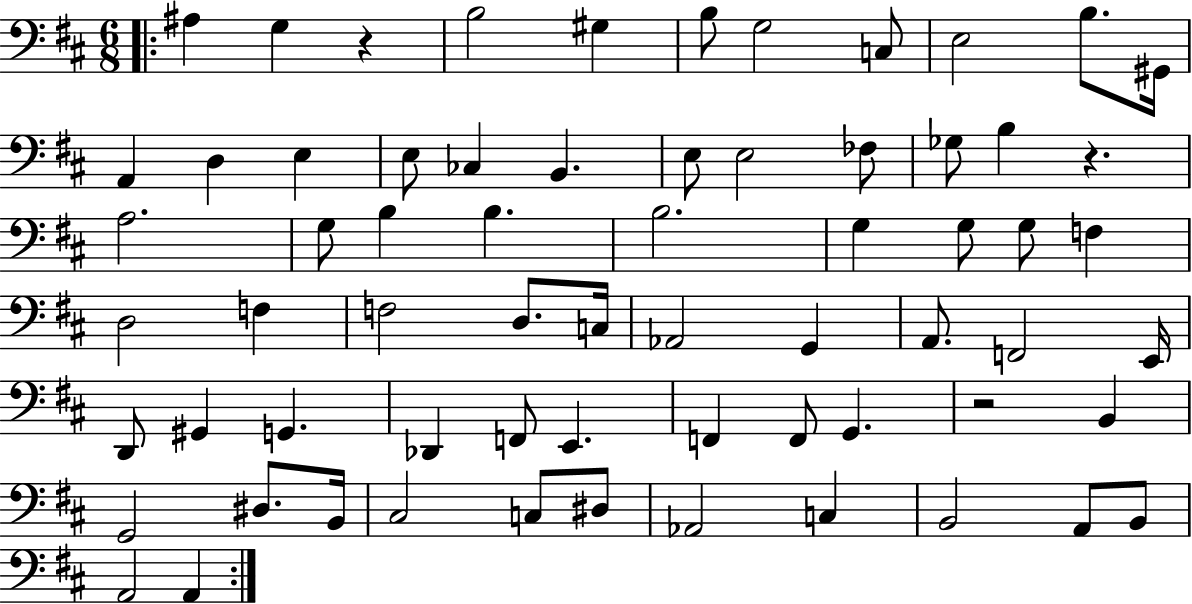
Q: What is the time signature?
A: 6/8